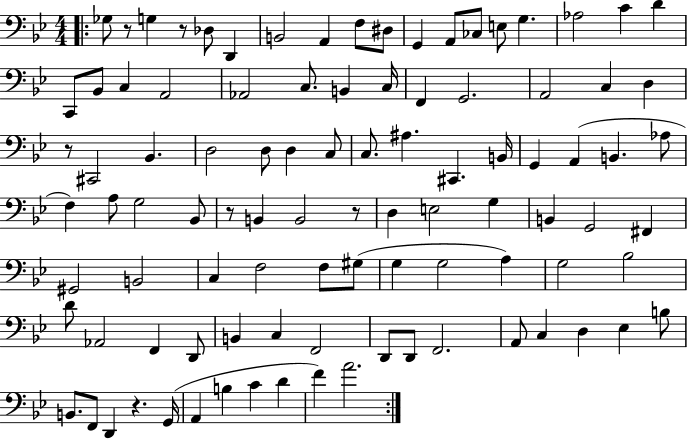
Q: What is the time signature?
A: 4/4